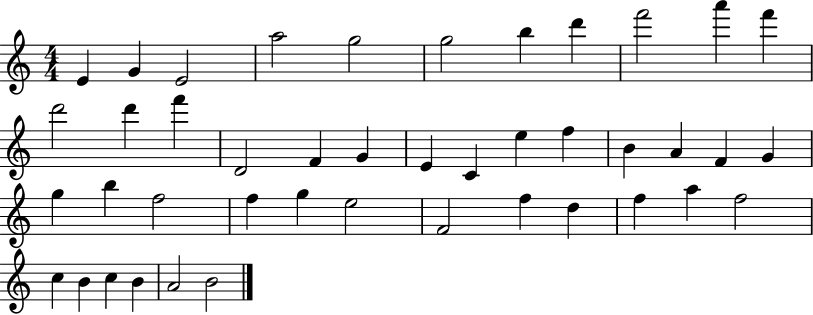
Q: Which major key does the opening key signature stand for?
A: C major